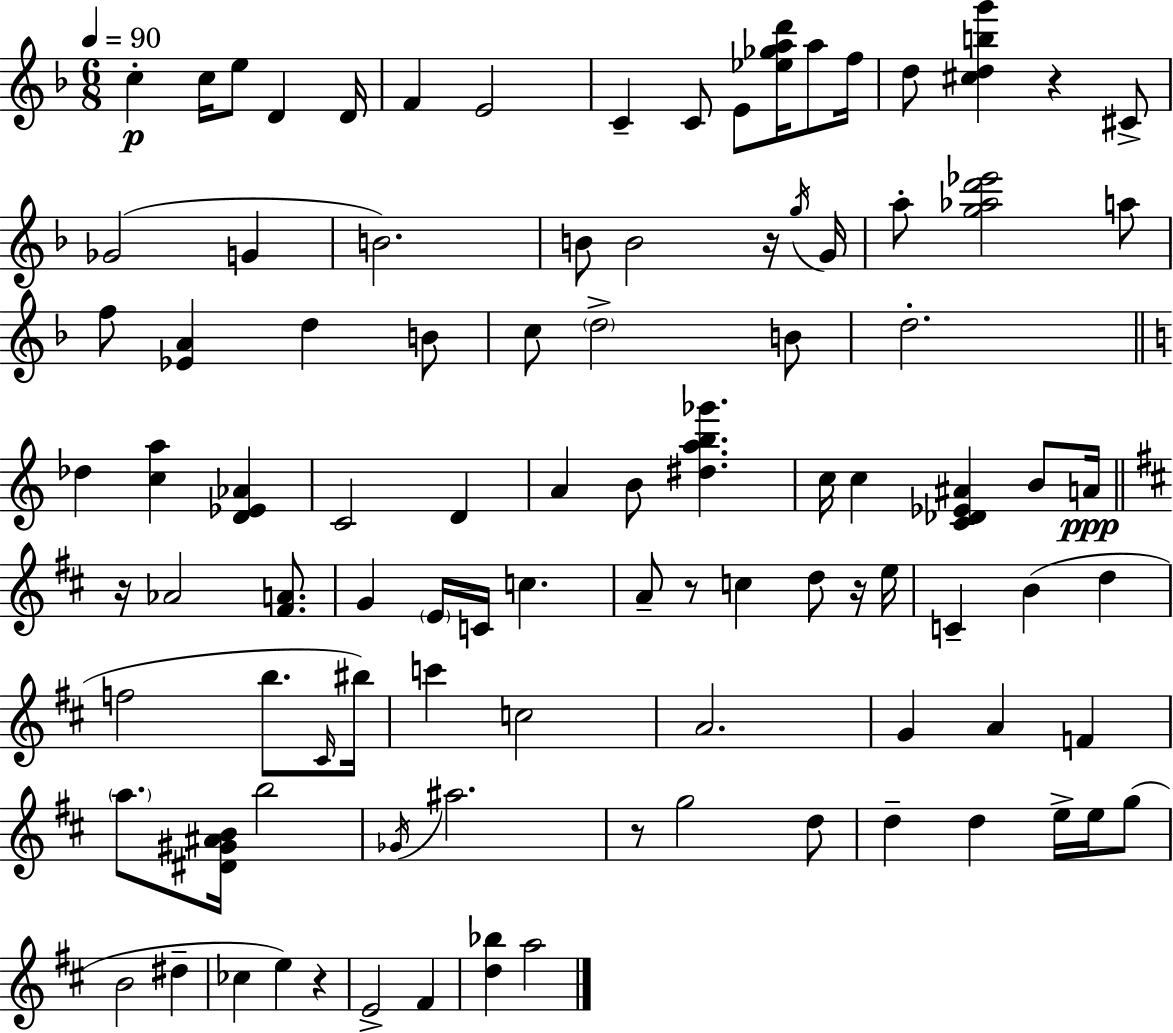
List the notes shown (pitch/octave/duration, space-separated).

C5/q C5/s E5/e D4/q D4/s F4/q E4/h C4/q C4/e E4/e [Eb5,Gb5,A5,D6]/s A5/e F5/s D5/e [C#5,D5,B5,G6]/q R/q C#4/e Gb4/h G4/q B4/h. B4/e B4/h R/s {G5/s} G4/s A5/e [G5,Ab5,D6,Eb6]/h A5/e F5/e [Eb4,A4]/q D5/q B4/e C5/e D5/h B4/e D5/h. Db5/q [C5,A5]/q [D4,Eb4,Ab4]/q C4/h D4/q A4/q B4/e [D#5,A5,B5,Gb6]/q. C5/s C5/q [C4,Db4,Eb4,A#4]/q B4/e A4/s R/s Ab4/h [F#4,A4]/e. G4/q E4/s C4/s C5/q. A4/e R/e C5/q D5/e R/s E5/s C4/q B4/q D5/q F5/h B5/e. {C#4/s} B#5/s C6/q C5/h A4/h. G4/q A4/q F4/q A5/e. [D#4,G#4,A#4,B4]/s B5/h {Gb4/s} A#5/h. R/e G5/h D5/e D5/q D5/q E5/s E5/s G5/e B4/h D#5/q Cb5/q E5/q R/q E4/h F#4/q [D5,Bb5]/q A5/h